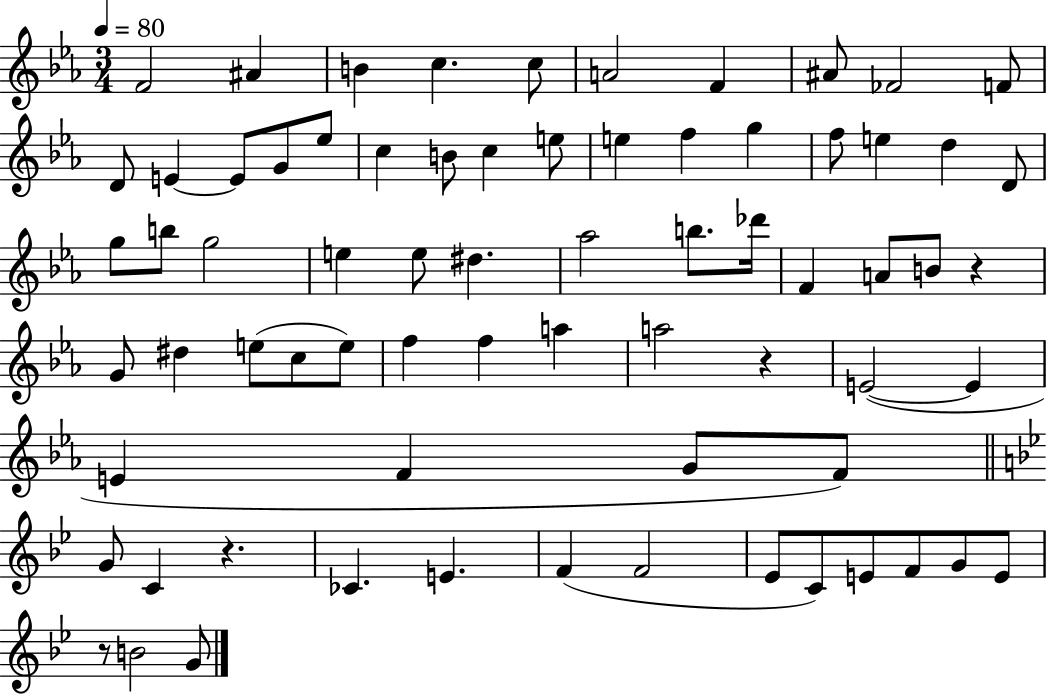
F4/h A#4/q B4/q C5/q. C5/e A4/h F4/q A#4/e Fb4/h F4/e D4/e E4/q E4/e G4/e Eb5/e C5/q B4/e C5/q E5/e E5/q F5/q G5/q F5/e E5/q D5/q D4/e G5/e B5/e G5/h E5/q E5/e D#5/q. Ab5/h B5/e. Db6/s F4/q A4/e B4/e R/q G4/e D#5/q E5/e C5/e E5/e F5/q F5/q A5/q A5/h R/q E4/h E4/q E4/q F4/q G4/e F4/e G4/e C4/q R/q. Cb4/q. E4/q. F4/q F4/h Eb4/e C4/e E4/e F4/e G4/e E4/e R/e B4/h G4/e